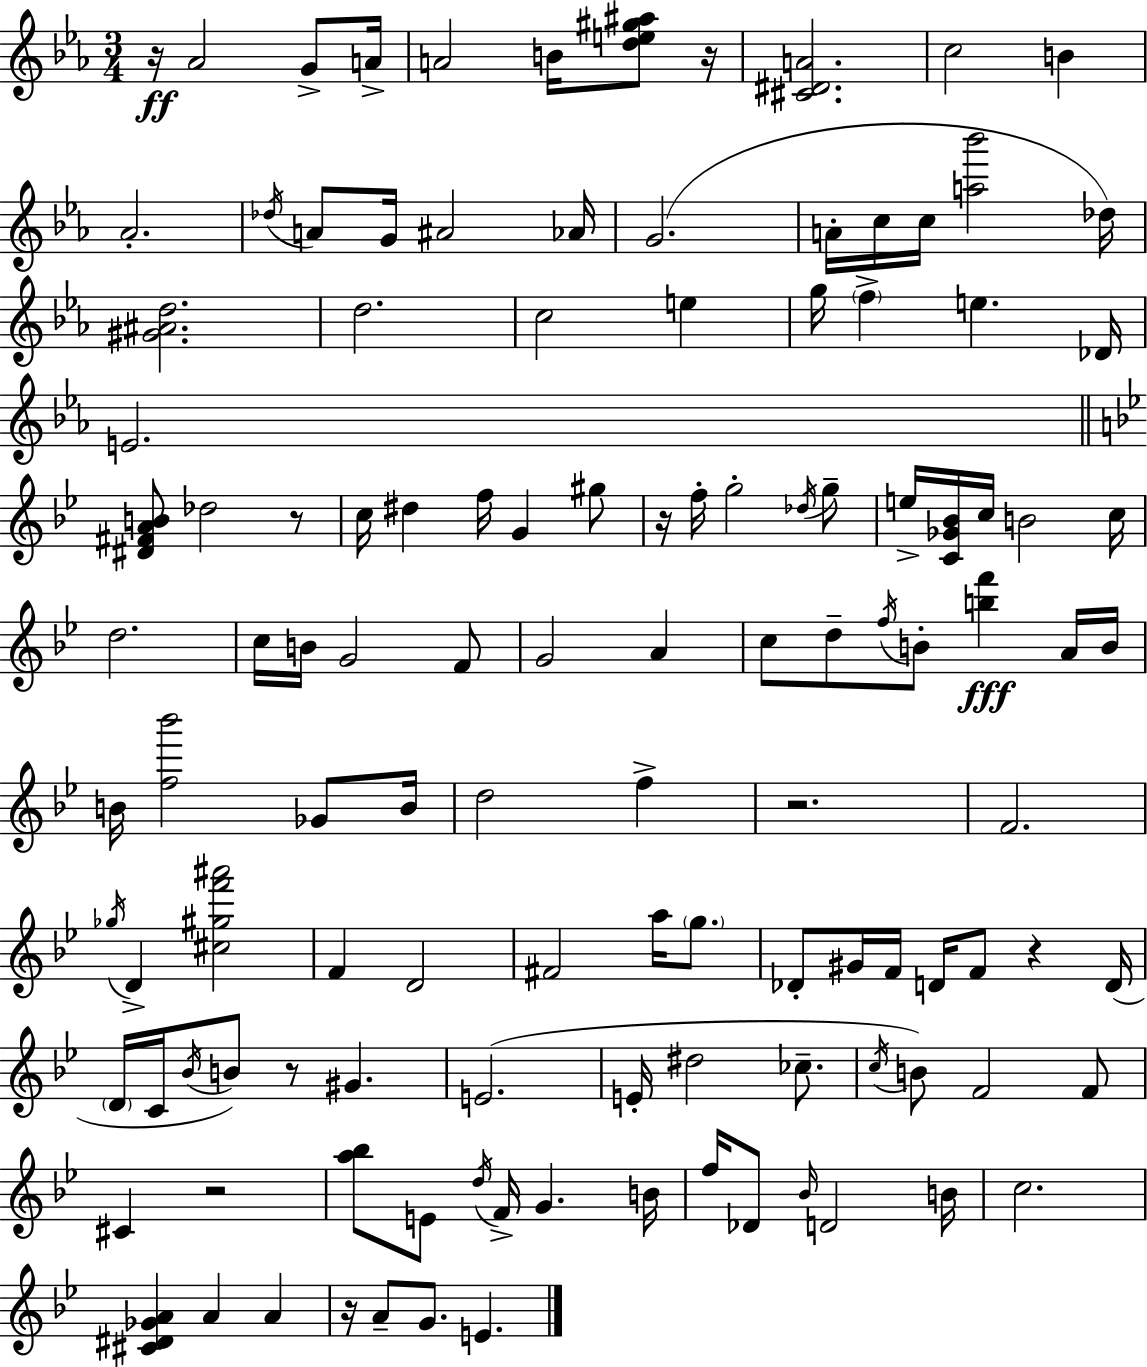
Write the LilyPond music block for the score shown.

{
  \clef treble
  \numericTimeSignature
  \time 3/4
  \key ees \major
  r16\ff aes'2 g'8-> a'16-> | a'2 b'16 <d'' e'' gis'' ais''>8 r16 | <cis' dis' a'>2. | c''2 b'4 | \break aes'2.-. | \acciaccatura { des''16 } a'8 g'16 ais'2 aes'16 | g'2.( | a'16-. c''16 c''16 <a'' bes'''>2 des''16) | \break <gis' ais' d''>2. | d''2. | c''2 e''4 | g''16 \parenthesize f''4-> e''4. des'16 | \break e'2. | \bar "||" \break \key bes \major <dis' fis' a' b'>8 des''2 r8 | c''16 dis''4 f''16 g'4 gis''8 | r16 f''16-. g''2-. \acciaccatura { des''16 } g''8-- | e''16-> <c' ges' bes'>16 c''16 b'2 c''16 | \break d''2. | c''16 b'16 g'2 f'8 | g'2 a'4 | c''8 d''8-- \acciaccatura { f''16 } b'8-. <b'' f'''>4\fff a'16 b'16 | \break b'16 <f'' bes'''>2 ges'8 b'16 | d''2 f''4-> | r2. | f'2. | \break \acciaccatura { ges''16 } d'4-> <cis'' gis'' f''' ais'''>2 | f'4 d'2 | fis'2 a''16 \parenthesize g''8. | des'8-. gis'16 f'16 d'16 f'8 r4 d'16( | \break \parenthesize d'16 c'16 \acciaccatura { bes'16 } b'8) r8 gis'4. | e'2.( | e'16-. dis''2 ces''8.-- | \acciaccatura { c''16 } b'8) f'2 f'8 | \break cis'4 r2 | <a'' bes''>8 e'8 \acciaccatura { d''16 } f'16-> g'4. b'16 | f''16 des'8 \grace { bes'16 } d'2 b'16 | c''2. | \break <cis' dis' ges' a'>4 a'4 a'4 | r16 a'8-- g'8. e'4. | \bar "|."
}